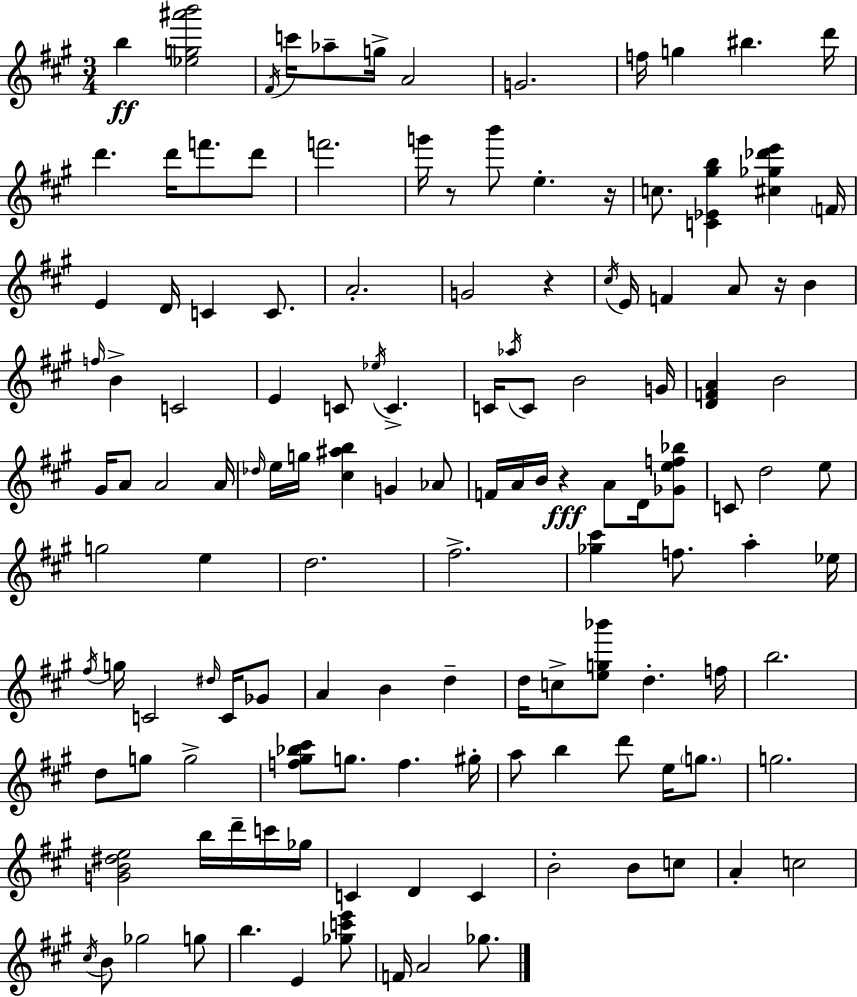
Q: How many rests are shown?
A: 5